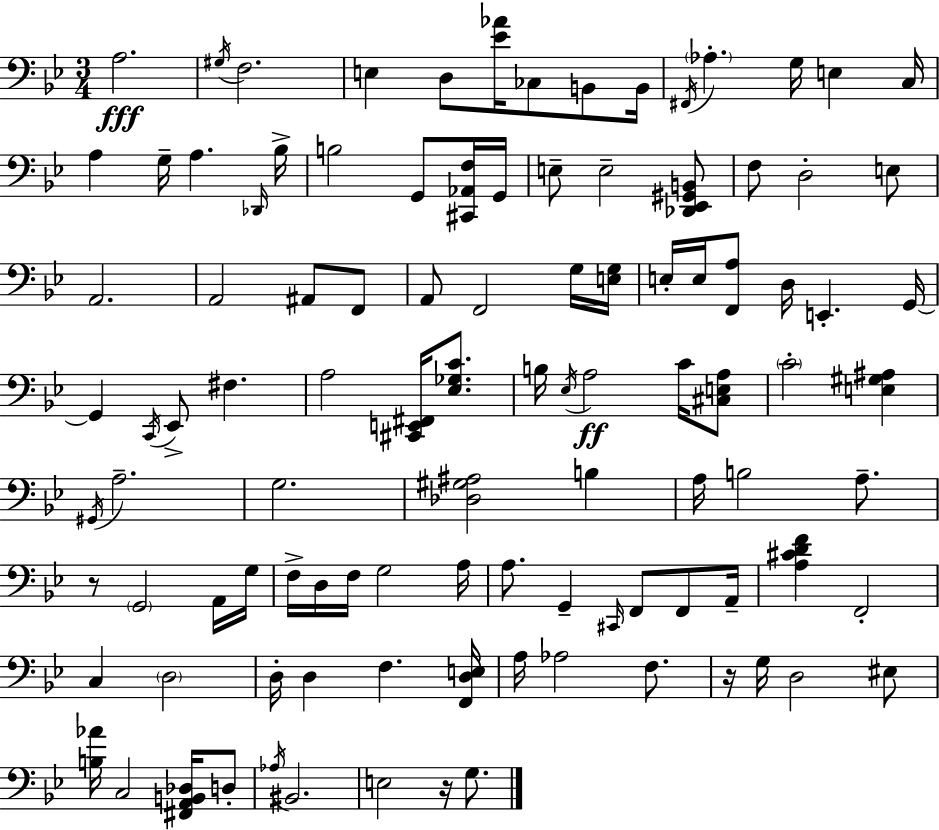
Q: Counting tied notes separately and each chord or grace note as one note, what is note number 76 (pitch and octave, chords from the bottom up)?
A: C#2